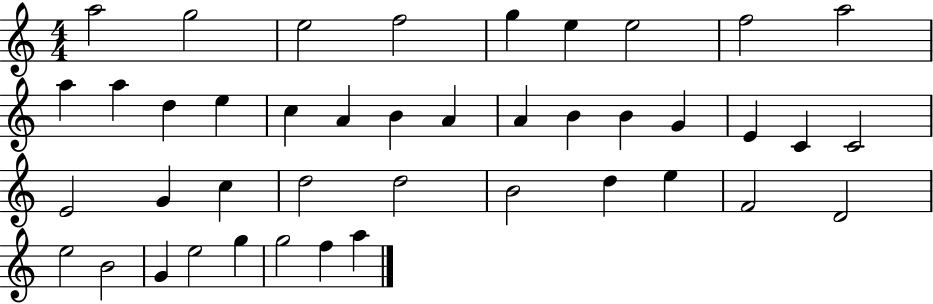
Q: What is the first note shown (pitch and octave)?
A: A5